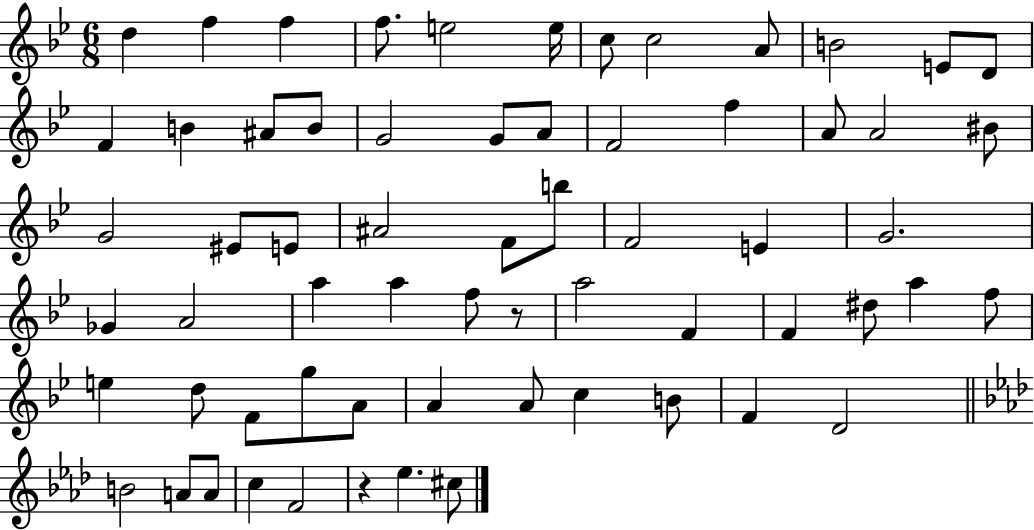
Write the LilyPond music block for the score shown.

{
  \clef treble
  \numericTimeSignature
  \time 6/8
  \key bes \major
  d''4 f''4 f''4 | f''8. e''2 e''16 | c''8 c''2 a'8 | b'2 e'8 d'8 | \break f'4 b'4 ais'8 b'8 | g'2 g'8 a'8 | f'2 f''4 | a'8 a'2 bis'8 | \break g'2 eis'8 e'8 | ais'2 f'8 b''8 | f'2 e'4 | g'2. | \break ges'4 a'2 | a''4 a''4 f''8 r8 | a''2 f'4 | f'4 dis''8 a''4 f''8 | \break e''4 d''8 f'8 g''8 a'8 | a'4 a'8 c''4 b'8 | f'4 d'2 | \bar "||" \break \key aes \major b'2 a'8 a'8 | c''4 f'2 | r4 ees''4. cis''8 | \bar "|."
}